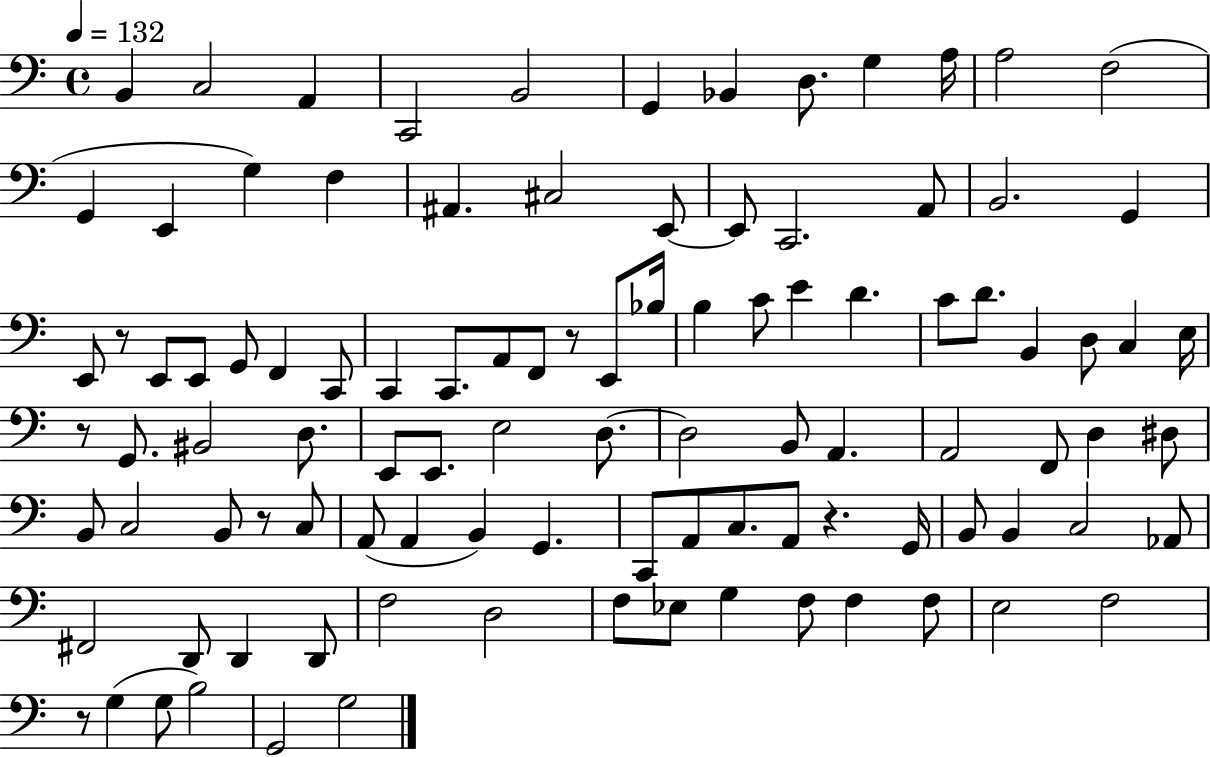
{
  \clef bass
  \time 4/4
  \defaultTimeSignature
  \key c \major
  \tempo 4 = 132
  b,4 c2 a,4 | c,2 b,2 | g,4 bes,4 d8. g4 a16 | a2 f2( | \break g,4 e,4 g4) f4 | ais,4. cis2 e,8~ | e,8 c,2. a,8 | b,2. g,4 | \break e,8 r8 e,8 e,8 g,8 f,4 c,8 | c,4 c,8. a,8 f,8 r8 e,8 bes16 | b4 c'8 e'4 d'4. | c'8 d'8. b,4 d8 c4 e16 | \break r8 g,8. bis,2 d8. | e,8 e,8. e2 d8.~ | d2 b,8 a,4. | a,2 f,8 d4 dis8 | \break b,8 c2 b,8 r8 c8 | a,8( a,4 b,4) g,4. | c,8 a,8 c8. a,8 r4. g,16 | b,8 b,4 c2 aes,8 | \break fis,2 d,8 d,4 d,8 | f2 d2 | f8 ees8 g4 f8 f4 f8 | e2 f2 | \break r8 g4( g8 b2) | g,2 g2 | \bar "|."
}